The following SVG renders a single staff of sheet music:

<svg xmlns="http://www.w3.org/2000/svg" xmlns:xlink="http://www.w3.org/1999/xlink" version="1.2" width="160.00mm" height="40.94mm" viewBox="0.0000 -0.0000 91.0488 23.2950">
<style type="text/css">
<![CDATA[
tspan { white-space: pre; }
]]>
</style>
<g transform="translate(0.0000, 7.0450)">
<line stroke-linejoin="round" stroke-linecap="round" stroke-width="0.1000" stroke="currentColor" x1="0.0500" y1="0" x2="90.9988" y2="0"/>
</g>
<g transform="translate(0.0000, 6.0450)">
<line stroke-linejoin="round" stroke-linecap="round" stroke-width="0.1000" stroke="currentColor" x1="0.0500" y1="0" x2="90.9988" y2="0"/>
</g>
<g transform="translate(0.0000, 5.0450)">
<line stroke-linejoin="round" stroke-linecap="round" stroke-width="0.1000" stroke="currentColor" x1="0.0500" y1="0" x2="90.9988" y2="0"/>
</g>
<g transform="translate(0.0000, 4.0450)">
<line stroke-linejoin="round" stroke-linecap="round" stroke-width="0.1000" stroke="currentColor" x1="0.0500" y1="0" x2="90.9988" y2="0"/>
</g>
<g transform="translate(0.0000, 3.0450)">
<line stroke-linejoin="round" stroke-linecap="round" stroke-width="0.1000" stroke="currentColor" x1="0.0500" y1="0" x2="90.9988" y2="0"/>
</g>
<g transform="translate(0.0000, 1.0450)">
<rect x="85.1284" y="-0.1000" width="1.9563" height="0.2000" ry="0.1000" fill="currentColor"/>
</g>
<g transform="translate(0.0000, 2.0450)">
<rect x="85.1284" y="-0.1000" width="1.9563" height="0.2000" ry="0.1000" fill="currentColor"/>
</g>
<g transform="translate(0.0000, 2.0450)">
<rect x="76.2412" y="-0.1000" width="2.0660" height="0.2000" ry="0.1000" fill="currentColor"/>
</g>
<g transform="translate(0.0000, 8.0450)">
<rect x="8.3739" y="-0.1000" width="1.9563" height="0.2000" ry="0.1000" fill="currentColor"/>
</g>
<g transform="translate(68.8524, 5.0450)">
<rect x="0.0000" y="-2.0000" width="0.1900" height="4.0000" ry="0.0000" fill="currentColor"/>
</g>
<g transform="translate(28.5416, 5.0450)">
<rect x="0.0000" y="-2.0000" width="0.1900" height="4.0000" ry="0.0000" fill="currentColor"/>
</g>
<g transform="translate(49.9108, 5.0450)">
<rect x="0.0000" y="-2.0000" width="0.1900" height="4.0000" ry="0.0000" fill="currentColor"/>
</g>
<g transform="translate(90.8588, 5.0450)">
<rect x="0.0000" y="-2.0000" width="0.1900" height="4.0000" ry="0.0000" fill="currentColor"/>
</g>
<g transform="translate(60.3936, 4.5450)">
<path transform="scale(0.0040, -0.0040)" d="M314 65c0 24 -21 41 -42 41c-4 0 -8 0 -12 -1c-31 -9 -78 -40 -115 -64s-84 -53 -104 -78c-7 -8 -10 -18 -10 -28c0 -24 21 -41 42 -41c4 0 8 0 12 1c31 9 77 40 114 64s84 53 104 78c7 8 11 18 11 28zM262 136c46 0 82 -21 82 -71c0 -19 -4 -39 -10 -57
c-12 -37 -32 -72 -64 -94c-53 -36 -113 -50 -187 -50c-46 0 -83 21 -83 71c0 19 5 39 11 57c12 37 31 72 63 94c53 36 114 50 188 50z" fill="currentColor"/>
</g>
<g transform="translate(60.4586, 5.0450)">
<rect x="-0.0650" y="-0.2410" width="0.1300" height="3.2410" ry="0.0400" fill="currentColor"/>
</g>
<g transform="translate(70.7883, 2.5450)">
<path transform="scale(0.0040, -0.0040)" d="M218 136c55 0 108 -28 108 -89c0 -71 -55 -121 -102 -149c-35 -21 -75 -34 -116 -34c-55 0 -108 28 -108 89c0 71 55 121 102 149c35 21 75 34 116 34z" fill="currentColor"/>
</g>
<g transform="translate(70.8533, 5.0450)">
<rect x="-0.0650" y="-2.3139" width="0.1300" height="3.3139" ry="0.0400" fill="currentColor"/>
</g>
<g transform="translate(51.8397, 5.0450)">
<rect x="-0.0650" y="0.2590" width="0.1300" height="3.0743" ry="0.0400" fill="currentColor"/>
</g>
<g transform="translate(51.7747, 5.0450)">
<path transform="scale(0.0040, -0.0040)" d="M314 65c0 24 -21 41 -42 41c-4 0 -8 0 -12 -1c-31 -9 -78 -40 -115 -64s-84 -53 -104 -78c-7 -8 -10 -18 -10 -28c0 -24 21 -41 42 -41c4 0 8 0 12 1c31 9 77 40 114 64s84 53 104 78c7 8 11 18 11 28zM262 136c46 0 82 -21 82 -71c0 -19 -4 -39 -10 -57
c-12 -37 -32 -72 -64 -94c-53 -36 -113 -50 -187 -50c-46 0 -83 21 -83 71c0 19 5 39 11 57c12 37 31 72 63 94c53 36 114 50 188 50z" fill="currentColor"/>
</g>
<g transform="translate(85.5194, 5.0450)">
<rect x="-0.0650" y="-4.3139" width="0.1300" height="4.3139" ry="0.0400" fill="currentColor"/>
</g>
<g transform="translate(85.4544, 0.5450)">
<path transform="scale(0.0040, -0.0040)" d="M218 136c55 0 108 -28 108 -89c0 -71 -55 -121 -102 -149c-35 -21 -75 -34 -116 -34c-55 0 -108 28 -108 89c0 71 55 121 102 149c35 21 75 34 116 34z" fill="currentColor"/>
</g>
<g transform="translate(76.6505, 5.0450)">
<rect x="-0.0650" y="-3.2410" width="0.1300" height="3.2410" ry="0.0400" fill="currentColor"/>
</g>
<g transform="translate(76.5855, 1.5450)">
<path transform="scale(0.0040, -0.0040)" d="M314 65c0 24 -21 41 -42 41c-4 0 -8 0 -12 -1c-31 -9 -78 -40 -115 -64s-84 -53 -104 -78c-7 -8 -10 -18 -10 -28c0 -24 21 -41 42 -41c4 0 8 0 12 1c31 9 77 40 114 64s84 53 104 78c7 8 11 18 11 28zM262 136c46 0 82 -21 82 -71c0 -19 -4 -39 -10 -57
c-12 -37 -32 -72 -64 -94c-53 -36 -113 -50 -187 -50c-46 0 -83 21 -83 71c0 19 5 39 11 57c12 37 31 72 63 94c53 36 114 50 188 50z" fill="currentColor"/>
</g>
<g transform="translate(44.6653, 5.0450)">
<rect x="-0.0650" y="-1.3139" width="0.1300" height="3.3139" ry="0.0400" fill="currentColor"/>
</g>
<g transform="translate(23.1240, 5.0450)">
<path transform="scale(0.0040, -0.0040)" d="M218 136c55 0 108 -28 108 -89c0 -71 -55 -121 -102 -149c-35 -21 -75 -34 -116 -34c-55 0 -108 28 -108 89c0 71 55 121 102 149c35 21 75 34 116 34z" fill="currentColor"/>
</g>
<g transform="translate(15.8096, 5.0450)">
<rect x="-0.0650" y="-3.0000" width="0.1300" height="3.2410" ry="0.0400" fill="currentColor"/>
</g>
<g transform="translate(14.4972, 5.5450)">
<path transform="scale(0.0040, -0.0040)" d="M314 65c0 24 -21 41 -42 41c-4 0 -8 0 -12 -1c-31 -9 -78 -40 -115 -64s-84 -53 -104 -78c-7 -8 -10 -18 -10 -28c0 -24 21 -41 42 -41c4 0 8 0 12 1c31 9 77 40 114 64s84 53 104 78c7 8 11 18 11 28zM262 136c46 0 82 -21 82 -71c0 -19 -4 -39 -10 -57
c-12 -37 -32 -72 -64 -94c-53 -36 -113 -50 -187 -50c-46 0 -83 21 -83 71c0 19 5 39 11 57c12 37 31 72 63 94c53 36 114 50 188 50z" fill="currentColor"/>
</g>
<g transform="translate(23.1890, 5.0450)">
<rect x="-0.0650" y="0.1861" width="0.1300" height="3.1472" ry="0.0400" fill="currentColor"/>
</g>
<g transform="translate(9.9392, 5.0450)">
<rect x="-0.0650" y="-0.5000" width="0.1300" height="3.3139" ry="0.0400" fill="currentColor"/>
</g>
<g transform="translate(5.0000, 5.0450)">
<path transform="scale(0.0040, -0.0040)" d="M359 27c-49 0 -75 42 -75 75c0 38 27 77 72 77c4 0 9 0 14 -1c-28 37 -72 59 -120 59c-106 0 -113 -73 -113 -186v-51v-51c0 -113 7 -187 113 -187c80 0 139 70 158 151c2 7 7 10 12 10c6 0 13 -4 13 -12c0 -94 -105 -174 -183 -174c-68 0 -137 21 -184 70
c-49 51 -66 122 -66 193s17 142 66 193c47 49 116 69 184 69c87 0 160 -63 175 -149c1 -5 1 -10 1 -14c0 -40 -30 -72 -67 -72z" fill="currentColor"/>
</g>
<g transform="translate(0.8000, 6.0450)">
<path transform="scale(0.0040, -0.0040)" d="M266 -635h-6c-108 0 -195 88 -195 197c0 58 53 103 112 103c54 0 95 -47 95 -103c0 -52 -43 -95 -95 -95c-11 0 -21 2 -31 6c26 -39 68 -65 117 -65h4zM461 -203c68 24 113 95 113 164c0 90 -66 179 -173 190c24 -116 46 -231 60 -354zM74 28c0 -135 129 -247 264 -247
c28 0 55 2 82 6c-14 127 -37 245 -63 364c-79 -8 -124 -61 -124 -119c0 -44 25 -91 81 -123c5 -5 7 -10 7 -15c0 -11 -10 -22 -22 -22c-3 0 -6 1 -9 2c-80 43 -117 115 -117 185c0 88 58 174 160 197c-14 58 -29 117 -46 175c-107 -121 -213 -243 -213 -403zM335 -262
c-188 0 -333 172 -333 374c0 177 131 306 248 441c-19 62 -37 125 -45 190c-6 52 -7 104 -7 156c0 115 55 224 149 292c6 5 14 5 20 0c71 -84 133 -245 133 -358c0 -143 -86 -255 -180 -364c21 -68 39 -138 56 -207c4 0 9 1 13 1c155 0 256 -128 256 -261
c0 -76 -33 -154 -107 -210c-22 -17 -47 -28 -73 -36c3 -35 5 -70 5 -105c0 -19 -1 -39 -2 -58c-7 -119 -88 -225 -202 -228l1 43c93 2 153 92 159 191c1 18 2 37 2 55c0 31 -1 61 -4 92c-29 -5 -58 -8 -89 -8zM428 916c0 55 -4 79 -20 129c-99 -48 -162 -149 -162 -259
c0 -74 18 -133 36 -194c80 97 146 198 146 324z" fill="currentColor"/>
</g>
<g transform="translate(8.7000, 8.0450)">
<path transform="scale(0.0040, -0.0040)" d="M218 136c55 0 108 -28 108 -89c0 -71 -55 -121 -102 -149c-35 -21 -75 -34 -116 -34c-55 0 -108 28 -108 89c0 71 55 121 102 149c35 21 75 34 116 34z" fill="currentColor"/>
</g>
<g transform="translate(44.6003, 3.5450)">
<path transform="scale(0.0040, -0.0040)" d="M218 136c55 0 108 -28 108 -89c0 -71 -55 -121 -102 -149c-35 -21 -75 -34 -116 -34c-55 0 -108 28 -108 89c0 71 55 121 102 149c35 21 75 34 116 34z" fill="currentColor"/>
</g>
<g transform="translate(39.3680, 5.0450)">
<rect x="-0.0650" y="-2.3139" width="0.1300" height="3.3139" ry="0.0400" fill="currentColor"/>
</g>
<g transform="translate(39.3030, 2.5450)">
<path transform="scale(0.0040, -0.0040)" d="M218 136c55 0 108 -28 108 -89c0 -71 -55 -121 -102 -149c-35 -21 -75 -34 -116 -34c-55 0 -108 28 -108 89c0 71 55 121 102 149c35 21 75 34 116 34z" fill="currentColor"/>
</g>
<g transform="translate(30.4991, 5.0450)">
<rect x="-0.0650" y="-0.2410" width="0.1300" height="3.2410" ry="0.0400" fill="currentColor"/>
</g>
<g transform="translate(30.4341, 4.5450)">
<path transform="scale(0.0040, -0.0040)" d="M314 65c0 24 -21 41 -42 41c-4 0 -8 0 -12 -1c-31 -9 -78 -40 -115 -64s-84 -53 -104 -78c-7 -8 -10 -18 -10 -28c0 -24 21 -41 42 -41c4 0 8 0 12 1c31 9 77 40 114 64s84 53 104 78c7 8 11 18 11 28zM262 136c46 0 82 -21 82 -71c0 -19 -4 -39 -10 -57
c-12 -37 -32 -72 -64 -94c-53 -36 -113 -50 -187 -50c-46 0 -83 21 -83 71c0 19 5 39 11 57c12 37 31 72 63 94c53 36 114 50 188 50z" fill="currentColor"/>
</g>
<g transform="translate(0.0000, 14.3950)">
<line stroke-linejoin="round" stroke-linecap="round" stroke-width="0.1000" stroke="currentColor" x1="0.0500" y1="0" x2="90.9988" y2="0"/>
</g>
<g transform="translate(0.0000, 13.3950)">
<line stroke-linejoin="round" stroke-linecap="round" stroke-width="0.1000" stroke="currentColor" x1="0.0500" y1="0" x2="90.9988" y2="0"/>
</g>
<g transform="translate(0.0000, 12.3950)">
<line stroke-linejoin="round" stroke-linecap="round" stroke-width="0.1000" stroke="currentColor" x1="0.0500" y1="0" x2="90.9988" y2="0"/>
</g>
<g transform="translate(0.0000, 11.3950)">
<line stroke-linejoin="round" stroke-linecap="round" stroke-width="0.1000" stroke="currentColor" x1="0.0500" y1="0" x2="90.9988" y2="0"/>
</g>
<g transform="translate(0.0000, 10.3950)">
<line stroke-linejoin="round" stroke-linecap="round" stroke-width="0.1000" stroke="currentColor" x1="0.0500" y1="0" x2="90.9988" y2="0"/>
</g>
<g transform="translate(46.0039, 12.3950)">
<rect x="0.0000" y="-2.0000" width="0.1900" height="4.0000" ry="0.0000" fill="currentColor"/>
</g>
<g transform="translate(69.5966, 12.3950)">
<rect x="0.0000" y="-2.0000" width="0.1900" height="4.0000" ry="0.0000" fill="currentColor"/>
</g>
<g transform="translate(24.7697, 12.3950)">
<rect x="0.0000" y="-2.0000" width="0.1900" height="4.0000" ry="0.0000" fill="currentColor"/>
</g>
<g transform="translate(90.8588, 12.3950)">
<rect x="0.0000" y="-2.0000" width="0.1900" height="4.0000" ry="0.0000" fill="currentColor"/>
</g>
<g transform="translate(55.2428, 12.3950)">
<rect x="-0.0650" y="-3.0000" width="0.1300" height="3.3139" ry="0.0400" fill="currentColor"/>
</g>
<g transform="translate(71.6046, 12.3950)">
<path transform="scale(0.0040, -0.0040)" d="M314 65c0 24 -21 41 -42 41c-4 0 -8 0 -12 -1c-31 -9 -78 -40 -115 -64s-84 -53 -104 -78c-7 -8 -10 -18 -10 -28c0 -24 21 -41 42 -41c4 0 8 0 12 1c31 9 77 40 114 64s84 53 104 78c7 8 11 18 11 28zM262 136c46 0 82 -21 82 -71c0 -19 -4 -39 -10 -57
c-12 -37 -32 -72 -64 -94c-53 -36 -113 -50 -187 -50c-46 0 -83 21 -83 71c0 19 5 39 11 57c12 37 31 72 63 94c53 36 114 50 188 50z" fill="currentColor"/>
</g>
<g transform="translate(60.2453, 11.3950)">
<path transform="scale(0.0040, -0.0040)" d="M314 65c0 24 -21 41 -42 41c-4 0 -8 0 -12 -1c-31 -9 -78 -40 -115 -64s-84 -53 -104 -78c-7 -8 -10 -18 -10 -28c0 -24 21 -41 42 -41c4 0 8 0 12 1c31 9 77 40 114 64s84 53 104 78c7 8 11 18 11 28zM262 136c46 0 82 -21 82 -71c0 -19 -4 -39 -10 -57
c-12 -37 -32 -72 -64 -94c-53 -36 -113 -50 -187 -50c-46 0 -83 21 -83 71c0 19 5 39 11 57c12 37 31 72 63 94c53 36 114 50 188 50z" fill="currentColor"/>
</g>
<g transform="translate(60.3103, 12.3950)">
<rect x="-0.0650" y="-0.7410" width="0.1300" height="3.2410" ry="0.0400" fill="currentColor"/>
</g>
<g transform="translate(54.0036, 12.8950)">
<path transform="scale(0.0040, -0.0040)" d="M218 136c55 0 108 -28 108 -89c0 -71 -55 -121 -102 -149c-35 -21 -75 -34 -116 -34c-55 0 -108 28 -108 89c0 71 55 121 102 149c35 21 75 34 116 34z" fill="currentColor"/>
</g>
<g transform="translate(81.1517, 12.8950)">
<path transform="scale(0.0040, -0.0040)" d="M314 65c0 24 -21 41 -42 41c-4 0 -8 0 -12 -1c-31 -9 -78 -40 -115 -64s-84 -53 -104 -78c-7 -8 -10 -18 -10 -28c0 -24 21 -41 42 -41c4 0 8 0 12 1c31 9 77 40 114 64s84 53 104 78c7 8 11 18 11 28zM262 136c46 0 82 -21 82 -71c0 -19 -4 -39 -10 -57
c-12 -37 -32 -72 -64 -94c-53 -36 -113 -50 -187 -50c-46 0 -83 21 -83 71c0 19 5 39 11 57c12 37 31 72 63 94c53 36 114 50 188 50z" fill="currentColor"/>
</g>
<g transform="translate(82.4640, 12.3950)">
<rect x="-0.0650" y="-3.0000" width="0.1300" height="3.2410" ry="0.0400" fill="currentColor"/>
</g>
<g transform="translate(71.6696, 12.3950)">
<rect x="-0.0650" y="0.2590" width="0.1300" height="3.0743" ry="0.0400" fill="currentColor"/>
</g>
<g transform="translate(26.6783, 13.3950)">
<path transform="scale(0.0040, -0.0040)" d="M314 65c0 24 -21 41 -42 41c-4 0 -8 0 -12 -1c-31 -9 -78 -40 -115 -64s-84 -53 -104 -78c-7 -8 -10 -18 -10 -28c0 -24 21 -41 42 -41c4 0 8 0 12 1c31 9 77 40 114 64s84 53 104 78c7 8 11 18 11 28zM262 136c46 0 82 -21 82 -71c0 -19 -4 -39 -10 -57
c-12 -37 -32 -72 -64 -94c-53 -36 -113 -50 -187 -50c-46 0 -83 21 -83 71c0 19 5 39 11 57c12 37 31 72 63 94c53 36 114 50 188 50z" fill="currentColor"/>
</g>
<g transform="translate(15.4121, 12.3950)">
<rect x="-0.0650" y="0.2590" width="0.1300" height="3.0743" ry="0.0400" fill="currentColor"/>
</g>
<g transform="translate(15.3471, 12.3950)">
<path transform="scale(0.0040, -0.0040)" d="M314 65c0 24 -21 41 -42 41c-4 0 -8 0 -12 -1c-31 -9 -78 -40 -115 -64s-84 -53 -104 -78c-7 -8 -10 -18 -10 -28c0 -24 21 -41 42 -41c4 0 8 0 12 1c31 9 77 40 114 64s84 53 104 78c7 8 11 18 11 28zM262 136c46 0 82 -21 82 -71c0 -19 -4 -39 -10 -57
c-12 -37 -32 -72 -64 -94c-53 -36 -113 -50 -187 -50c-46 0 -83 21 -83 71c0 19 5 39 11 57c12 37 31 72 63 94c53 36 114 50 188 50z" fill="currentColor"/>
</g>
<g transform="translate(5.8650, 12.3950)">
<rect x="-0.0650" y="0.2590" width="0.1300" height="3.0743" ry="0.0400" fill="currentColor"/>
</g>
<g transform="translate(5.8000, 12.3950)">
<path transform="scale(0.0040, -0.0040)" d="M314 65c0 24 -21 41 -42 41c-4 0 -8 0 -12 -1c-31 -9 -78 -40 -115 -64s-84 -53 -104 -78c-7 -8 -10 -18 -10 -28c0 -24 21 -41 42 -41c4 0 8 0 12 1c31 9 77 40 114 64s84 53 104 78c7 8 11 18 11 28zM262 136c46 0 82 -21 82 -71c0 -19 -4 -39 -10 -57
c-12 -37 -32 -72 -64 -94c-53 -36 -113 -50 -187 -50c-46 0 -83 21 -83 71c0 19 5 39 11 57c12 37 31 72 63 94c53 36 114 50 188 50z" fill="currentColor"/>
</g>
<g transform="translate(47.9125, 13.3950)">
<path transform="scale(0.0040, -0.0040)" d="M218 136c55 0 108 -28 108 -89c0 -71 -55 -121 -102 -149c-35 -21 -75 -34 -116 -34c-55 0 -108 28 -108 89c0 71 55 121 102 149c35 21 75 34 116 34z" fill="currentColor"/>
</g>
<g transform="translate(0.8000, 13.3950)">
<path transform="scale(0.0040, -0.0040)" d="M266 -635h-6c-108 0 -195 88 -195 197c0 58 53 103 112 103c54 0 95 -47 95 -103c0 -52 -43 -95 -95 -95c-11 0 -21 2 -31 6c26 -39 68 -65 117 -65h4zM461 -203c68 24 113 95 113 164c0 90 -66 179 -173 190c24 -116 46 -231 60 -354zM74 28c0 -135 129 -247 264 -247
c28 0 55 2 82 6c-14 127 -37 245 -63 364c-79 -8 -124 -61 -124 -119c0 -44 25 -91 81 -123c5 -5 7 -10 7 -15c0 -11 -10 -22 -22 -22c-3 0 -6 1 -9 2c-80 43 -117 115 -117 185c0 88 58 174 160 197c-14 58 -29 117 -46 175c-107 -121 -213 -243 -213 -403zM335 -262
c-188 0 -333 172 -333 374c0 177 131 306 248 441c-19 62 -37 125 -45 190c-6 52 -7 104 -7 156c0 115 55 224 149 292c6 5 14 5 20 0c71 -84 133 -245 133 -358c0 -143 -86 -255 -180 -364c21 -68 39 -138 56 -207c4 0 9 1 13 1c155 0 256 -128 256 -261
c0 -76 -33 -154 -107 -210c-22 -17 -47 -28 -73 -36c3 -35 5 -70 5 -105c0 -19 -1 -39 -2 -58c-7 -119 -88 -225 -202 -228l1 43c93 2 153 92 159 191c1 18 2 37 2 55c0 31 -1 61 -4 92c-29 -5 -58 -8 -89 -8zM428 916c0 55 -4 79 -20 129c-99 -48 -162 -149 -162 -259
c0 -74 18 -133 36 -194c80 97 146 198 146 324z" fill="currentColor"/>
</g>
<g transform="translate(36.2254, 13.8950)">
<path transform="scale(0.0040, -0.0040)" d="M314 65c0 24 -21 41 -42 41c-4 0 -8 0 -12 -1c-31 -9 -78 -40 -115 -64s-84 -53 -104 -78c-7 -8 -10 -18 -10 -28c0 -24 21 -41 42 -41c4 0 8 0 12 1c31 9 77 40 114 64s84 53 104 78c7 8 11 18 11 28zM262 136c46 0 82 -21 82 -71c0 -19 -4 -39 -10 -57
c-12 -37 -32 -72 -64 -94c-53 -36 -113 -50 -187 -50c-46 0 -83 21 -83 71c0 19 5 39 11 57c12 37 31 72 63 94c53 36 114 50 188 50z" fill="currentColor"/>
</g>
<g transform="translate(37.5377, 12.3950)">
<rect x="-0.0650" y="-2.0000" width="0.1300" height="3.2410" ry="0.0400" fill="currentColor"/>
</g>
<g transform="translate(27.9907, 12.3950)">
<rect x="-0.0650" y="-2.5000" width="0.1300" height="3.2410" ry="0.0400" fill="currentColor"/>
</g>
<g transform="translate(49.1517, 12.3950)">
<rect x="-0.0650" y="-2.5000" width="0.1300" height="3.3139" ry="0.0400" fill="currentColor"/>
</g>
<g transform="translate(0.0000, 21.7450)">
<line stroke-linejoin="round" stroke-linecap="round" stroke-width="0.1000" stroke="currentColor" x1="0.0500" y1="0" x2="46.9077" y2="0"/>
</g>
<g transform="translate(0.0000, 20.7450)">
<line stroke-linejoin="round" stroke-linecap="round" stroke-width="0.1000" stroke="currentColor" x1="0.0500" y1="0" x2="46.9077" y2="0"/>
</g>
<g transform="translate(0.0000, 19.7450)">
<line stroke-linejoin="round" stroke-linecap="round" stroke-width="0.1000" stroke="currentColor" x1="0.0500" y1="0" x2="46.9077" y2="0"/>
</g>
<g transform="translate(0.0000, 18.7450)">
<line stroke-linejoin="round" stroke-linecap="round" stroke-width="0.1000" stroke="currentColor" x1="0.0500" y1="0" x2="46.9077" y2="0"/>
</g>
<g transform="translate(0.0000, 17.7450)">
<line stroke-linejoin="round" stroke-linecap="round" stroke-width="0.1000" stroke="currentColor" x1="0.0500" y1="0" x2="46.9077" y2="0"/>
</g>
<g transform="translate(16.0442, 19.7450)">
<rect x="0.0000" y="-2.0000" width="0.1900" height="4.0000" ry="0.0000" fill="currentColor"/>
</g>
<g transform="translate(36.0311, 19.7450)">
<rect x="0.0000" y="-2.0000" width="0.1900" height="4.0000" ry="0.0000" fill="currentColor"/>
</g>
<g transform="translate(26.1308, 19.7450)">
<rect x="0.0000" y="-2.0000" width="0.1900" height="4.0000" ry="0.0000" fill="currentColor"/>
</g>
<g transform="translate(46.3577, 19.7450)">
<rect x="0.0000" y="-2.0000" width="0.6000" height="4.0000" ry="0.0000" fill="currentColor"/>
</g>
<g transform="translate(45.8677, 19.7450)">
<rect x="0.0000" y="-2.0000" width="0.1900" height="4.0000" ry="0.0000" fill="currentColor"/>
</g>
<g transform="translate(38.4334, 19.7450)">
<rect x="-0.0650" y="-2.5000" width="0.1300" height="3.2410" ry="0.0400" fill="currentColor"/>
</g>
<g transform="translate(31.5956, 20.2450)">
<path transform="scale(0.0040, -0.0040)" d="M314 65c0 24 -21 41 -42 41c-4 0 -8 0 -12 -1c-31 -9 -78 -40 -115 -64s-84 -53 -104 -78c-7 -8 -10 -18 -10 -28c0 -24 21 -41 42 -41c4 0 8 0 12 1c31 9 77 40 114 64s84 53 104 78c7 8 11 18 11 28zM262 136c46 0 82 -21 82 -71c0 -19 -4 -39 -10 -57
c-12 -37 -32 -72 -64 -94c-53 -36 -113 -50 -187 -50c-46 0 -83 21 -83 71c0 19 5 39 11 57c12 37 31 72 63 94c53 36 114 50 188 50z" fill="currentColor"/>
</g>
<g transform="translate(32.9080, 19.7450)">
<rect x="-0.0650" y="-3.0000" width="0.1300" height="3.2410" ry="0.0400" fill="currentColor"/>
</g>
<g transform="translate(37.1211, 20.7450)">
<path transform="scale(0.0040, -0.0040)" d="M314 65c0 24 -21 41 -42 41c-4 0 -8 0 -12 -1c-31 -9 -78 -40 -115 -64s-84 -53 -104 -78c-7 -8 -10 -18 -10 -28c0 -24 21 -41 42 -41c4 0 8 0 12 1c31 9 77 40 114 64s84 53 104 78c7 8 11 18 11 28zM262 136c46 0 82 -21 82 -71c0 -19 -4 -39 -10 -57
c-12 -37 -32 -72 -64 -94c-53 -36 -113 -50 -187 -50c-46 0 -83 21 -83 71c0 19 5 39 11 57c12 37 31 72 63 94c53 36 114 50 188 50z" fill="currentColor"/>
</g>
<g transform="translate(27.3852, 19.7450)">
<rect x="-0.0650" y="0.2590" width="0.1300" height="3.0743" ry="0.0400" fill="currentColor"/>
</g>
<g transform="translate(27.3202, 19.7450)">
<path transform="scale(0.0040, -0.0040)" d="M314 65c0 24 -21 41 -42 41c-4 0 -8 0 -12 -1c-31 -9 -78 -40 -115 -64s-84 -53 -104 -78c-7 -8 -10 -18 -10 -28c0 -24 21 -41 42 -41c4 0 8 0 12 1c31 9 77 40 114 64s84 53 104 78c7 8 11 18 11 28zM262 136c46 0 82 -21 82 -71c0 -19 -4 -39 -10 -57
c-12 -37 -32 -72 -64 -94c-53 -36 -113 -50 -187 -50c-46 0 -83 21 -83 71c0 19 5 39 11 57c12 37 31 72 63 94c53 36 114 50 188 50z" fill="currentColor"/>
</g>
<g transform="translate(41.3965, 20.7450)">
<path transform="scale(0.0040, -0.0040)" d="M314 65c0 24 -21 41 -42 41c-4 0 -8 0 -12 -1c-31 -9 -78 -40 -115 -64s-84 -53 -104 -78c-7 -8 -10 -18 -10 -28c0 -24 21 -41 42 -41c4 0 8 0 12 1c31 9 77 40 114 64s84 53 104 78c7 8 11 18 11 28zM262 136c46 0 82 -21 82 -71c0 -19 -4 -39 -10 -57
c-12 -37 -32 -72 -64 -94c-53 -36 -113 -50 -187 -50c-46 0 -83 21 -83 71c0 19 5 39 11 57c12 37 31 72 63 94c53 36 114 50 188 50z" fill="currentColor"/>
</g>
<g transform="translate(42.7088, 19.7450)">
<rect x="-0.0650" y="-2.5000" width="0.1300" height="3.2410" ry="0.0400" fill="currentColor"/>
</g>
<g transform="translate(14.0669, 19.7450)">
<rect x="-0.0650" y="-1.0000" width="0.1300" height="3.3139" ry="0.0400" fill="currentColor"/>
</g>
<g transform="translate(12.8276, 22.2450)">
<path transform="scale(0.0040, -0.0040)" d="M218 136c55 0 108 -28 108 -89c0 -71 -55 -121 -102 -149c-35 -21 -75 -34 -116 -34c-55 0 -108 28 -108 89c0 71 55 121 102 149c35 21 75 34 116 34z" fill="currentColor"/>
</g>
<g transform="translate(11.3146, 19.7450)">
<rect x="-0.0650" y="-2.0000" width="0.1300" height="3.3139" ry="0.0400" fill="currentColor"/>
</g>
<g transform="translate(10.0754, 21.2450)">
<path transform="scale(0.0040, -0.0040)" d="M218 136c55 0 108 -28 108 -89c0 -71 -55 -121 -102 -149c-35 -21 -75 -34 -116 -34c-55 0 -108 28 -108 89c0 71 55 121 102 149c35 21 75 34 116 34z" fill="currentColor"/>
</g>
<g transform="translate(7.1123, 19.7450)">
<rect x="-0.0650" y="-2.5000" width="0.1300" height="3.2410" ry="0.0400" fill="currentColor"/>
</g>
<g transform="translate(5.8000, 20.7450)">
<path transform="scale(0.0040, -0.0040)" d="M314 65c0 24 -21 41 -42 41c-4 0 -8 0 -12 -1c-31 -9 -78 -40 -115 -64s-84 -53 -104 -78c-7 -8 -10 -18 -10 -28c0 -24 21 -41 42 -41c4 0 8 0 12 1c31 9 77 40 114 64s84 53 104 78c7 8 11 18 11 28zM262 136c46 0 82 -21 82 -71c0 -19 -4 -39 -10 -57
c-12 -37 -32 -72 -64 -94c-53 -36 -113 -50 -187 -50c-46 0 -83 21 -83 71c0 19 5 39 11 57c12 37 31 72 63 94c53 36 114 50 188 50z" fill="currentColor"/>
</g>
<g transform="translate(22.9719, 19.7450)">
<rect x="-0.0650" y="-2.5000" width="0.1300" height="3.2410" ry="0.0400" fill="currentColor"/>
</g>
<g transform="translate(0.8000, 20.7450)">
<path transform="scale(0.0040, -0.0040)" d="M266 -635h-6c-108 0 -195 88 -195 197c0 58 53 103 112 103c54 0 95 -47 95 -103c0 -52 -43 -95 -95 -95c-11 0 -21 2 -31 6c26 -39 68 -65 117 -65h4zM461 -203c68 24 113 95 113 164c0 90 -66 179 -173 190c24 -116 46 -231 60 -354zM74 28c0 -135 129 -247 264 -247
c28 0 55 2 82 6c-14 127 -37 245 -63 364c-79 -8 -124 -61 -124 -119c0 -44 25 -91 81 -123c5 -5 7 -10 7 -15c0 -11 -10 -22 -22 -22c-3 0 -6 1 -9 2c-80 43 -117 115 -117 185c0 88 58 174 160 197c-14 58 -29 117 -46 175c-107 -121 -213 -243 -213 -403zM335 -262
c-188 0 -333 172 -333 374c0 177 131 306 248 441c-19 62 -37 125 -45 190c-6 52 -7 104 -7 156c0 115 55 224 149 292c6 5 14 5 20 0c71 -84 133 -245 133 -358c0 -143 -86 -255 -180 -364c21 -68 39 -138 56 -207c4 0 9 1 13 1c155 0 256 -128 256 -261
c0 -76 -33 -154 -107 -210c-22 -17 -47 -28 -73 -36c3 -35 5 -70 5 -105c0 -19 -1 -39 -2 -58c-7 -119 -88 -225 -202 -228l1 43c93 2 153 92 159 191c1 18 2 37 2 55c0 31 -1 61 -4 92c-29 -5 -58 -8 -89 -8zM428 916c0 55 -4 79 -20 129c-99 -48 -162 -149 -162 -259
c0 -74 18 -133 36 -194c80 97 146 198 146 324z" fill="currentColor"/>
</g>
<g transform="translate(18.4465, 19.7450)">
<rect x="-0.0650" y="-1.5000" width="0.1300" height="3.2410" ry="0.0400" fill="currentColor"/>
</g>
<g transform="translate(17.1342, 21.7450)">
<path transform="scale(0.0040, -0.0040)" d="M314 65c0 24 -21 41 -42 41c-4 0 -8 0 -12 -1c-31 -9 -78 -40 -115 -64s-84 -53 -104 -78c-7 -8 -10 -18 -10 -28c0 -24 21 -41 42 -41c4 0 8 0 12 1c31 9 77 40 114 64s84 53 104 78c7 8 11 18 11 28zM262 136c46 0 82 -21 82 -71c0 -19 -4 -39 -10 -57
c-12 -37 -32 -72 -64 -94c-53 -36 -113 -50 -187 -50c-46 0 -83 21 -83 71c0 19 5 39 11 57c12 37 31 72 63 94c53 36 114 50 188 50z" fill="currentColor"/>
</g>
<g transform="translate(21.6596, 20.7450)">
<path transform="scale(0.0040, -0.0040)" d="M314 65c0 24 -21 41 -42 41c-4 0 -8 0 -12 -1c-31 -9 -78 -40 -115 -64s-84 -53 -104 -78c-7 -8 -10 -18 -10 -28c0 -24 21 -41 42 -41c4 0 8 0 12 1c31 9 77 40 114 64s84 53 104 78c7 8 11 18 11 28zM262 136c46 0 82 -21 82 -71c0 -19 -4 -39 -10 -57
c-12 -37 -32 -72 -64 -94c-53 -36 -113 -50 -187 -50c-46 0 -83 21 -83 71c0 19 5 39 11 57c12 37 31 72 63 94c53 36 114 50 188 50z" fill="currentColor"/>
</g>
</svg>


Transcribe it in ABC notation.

X:1
T:
M:C
L:1/8
K:C
C2 A4 B2 | c4 g2 e2 | B4 c4 | g2 b4 d'2 |
B4 B4 | G4 F4 | G2 A2 d4 | B4 A4 |
G4 F2 D2 | E4 G4 | B4 A4 | G4 G4 |]